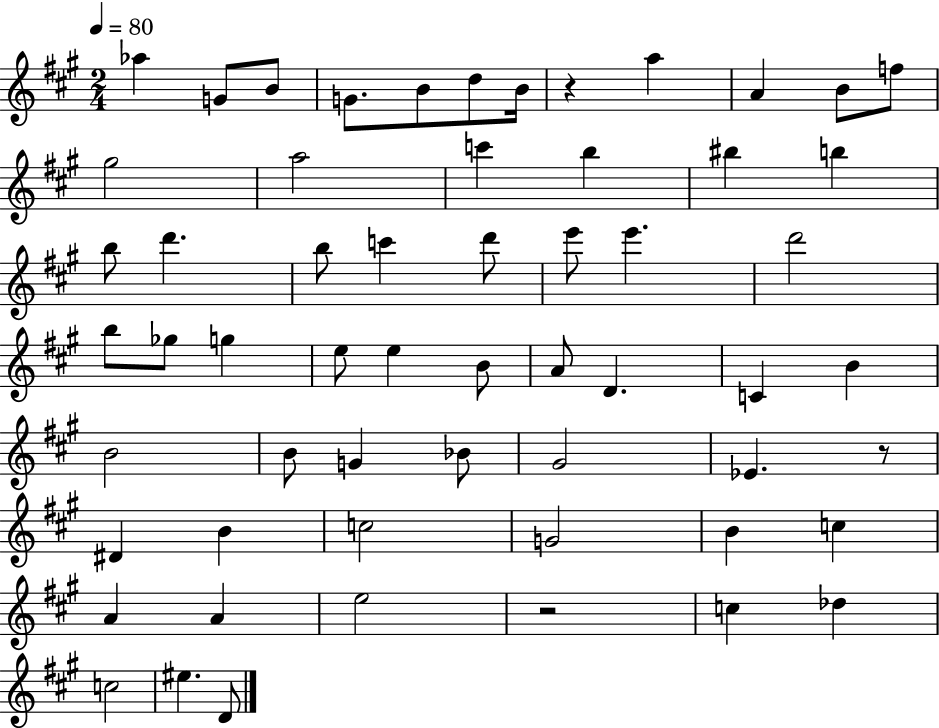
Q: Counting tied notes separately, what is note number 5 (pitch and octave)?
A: B4